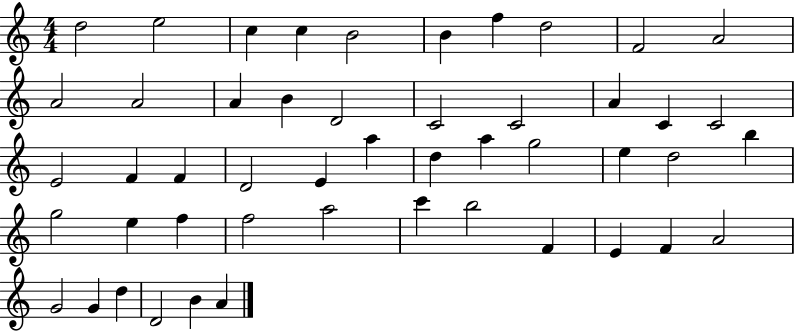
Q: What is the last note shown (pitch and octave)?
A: A4